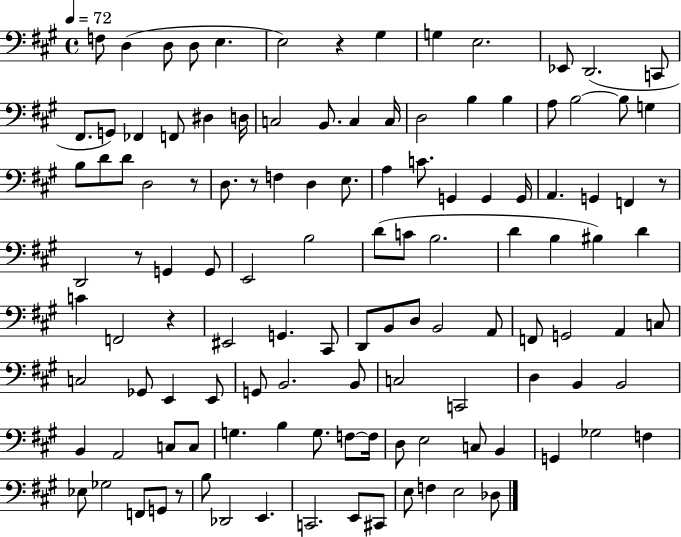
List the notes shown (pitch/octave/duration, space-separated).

F3/e D3/q D3/e D3/e E3/q. E3/h R/q G#3/q G3/q E3/h. Eb2/e D2/h. C2/e F#2/e. G2/e Fb2/q F2/e D#3/q D3/s C3/h B2/e. C3/q C3/s D3/h B3/q B3/q A3/e B3/h B3/e G3/q B3/e D4/e D4/e D3/h R/e D3/e. R/e F3/q D3/q E3/e. A3/q C4/e. G2/q G2/q G2/s A2/q. G2/q F2/q R/e D2/h R/e G2/q G2/e E2/h B3/h D4/e C4/e B3/h. D4/q B3/q B#3/q D4/q C4/q F2/h R/q E#2/h G2/q. C#2/e D2/e B2/e D3/e B2/h A2/e F2/e G2/h A2/q C3/e C3/h Gb2/e E2/q E2/e G2/e B2/h. B2/e C3/h C2/h D3/q B2/q B2/h B2/q A2/h C3/e C3/e G3/q. B3/q G3/e. F3/e F3/s D3/e E3/h C3/e B2/q G2/q Gb3/h F3/q Eb3/e Gb3/h F2/e G2/e R/e B3/e Db2/h E2/q. C2/h. E2/e C#2/e E3/e F3/q E3/h Db3/e